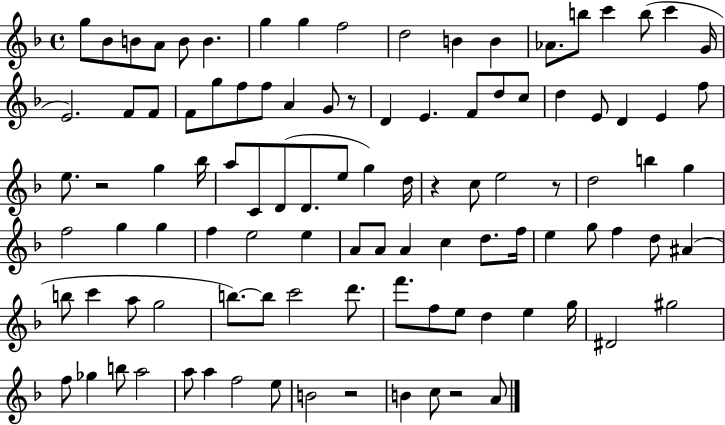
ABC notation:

X:1
T:
M:C
L:1/8
K:F
g B =B A =B =B3 | g2 g2 f4 | d4 =B2 =B2 | _A3/2 =b c'2 (=b c'2 G/2 |
E6) F F | F g f f A2 G z | D2 E3 F d c | d2 E D2 E2 f |
e3/2 z4 g2 b/2 | a C (D D3/2 e g2) d/2 | z2 c e4 z | d4 =b2 g2 |
f4 g2 g2 | f2 e4 e2 | A A A2 c2 d3/2 f/2 | e2 g f2 d (^A2 |
=b c'2 a g4 | =b3/2-) =b c'4 d'3/2 | f'3/2 f e d2 e2 g/2 | ^D4 ^g4 |
f _g2 =b a4 | a a2 f4 e | =B4 z4 | =B2 c z4 A |]